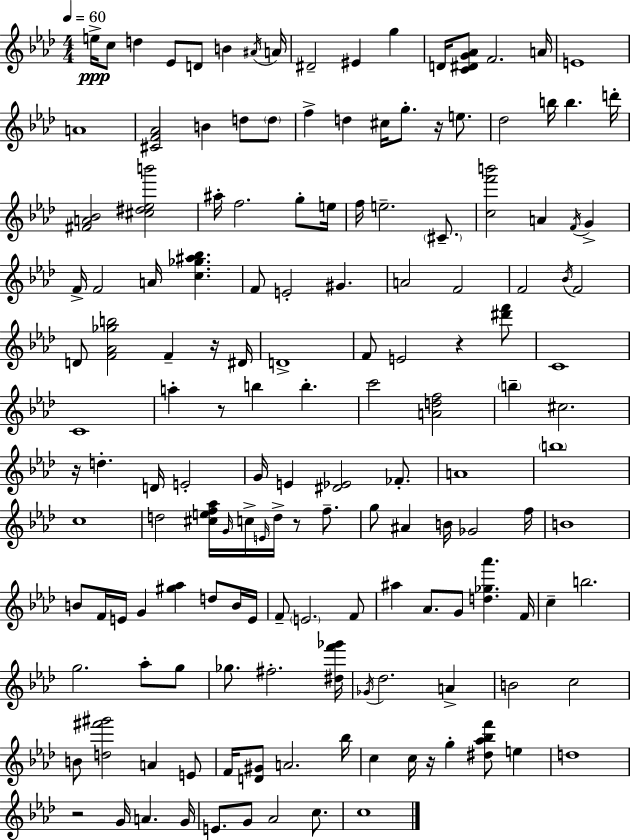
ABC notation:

X:1
T:
M:4/4
L:1/8
Q:1/4=60
K:Fm
!ppp!!accent!=e/2 c =d2 _E =D =B2 {/^A/2} =A/2 | !tenuto!^D4 ^E2 g2 | =D/2 [C^DGA] F6 =A/2 | =E8 |
=A8 | [^CFA]4 =B2 =d =d | !accent!f2 =d2 ^c/2 .g3/2 z/2 =e3/2 | d4 =b/2 =b3 .=d'/2 |
[^F=AB]4 [^c^de=b']4 | .^a/2 f6 .g =e/2 | f/2 !tenuto!=e6 !tenuto!^C3/2 | [cf'=b']4 =A2 {/F/2} !accent!G2 |
!accent!F/2 F4 =A/2 [c_g^ab]3 | F .=E4 ^G3 | =A4 F4 | F4 {/B/2} F4 |
=D [FA_g=b]4 !tenuto!F2 z/2 ^D/2 | !accent!=D8 | F =E4 z2 [^d'f'] | C8 |
C8 | .=a2 z =b2 .=b3 | c'4 [=A=df]4 | !tenuto!=b2 ^c6 |
z/2 .=d3 =D/2 .=E4 | G/2 =E2 [^D_E]4 ._F3/2 | =A8 | =b8 |
c8 | =d4 [^c=efa]/2 {G/2} !accent!=c/2 {=E/2} !accent!=d/2 z !tenuto!f3/2 | g ^A2 =B/2 _G4 f/2 | =B8 |
=B F/2 =E/2 G2 [^ga]2 =d =B/2 =E/2 | !tenuto!F =E6 F | ^a2 _A3/2 G [=d_g_a']3 F/2 | !tenuto!c2 =b6 |
g6 .a g | _g3/2 .^f6 [^d=f'_g']/2 | {/_G/2} d6 !accent!=A2 | =B4 c4 |
=B [=d^f'^g']4 =A2 =E | F/2 [=D^G] =A6 b/2 | c2 c/2 z/2 .g2 [^dabf'] =e2 | =d8 |
z4 G/2 =A3 G/2 | =E3/2 G A4 c3/2 | c8 |]